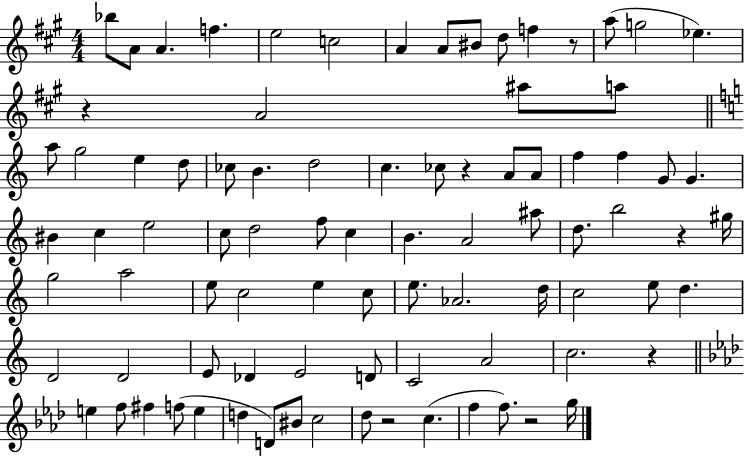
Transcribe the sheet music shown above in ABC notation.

X:1
T:
M:4/4
L:1/8
K:A
_b A A3 =f3 | e4 =c4 | A2 A ^B d =f2 z | (a =g4 _e3) |
z2 A4 ^a =a ||
K:C
a g4 e2 d | _c B3 d4 | c3 _c z2 A A | f2 f2 G G3 |
^B2 c2 e4 | c d4 f c2 | B3 A4 ^a | d3/2 b4 z2 ^g/2 |
g4 a4 | e c4 e2 c | e3/2 _A6 d/2 | c4 e d3 |
D4 D4 | E _D2 E4 =D | C4 A4 | c6 z2 ||
K:Ab
=e2 f ^f2 (=f =e2 | =d2 =D) ^B c4 | d z4 (c3 | f2 f3/2) z4 g/2 |]